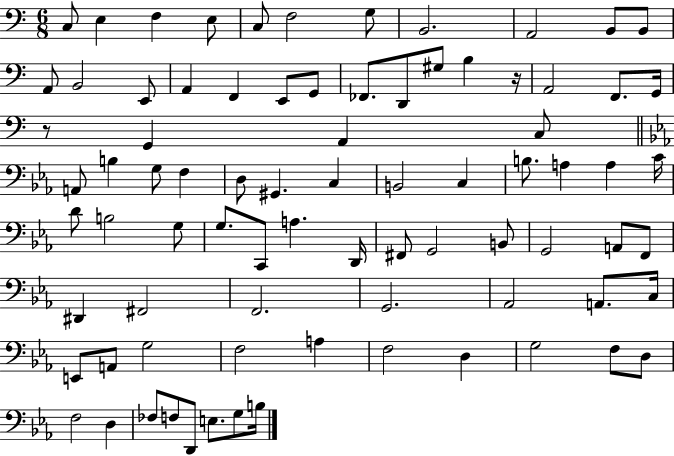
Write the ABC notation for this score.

X:1
T:
M:6/8
L:1/8
K:C clef=bass
C, E,2 F,2 E, | C, F,4 G, | B,,6 | A,,4 B,, B,, |
A,, B,,4 E,, | A,,2 F,,2 E,, G,, | _F,,3/2 D,, ^G, B,2 z/2 | A,,4 F,,3/2 G,,/2 |
z G,,2 A,,2 C, ||
K:Eb clef=bass
=A,, =B,2 G, F,2 | D, ^G,,3 C,2 | =B,,4 C,2 | =B,3/2 =A,2 =A,2 C/2 |
D =B,4 G, | G,3/2 C,, =A,3 D,,/2 | ^F,, G,,4 =B,, | G,,4 =A,, F,, |
^D,,2 ^F,,4 | F,,6 | G,,6 | A,,4 =A,,3/2 C,/2 |
=E,, =A,, G,4 | F,4 =A,2 | F,4 D,2 | G,4 F, D, |
F,4 D,2 | _F, =F, D,, =E,3/2 G, =B,/2 |]